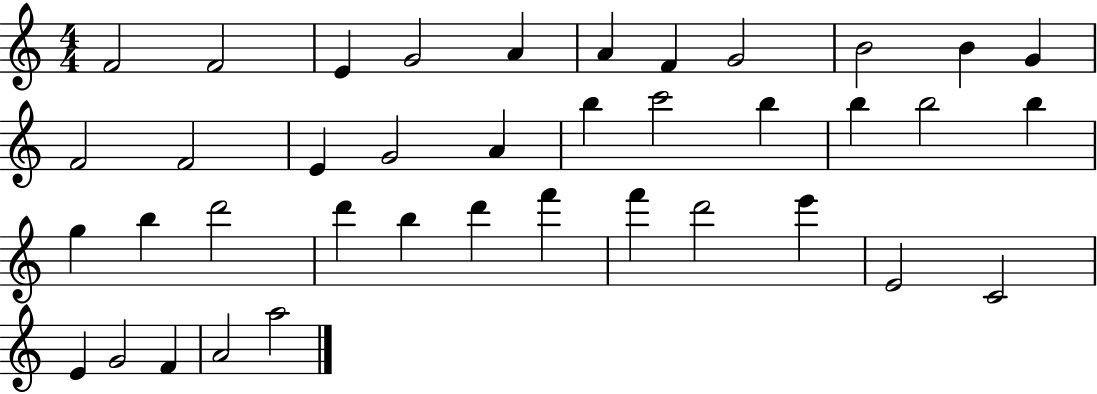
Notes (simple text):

F4/h F4/h E4/q G4/h A4/q A4/q F4/q G4/h B4/h B4/q G4/q F4/h F4/h E4/q G4/h A4/q B5/q C6/h B5/q B5/q B5/h B5/q G5/q B5/q D6/h D6/q B5/q D6/q F6/q F6/q D6/h E6/q E4/h C4/h E4/q G4/h F4/q A4/h A5/h